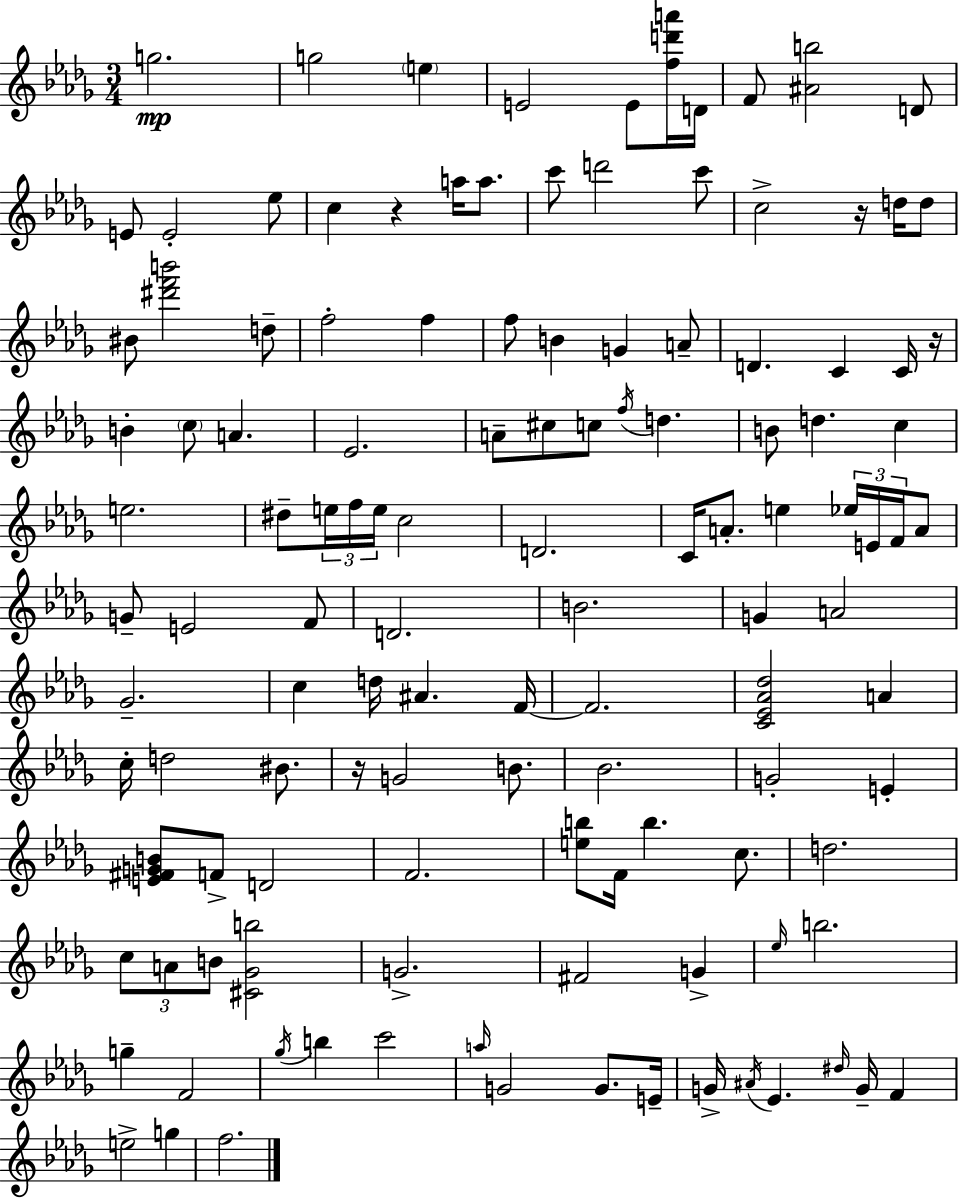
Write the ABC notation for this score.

X:1
T:
M:3/4
L:1/8
K:Bbm
!mp!=g6 | =g4 =e2 | =E4 =E [f=d'=a']/2 =D/2 | F [^A=b]4 =D |
=E .=E4 _e | c2 z2 =a/2 =a3/2 | c' =d'4 c' | !accent!c4 z/2 =d/2 =d |
^B [^d'f'=b']4 !tenuto!=d | .f4 f2 | f =B2 =G2 !tenuto!=A | =D3 C2 C/2 z/2 |
.=B2 c =A3 | E6 | !tenuto!=A ^c =c {/f/2} =d3 | =B =d3 c2 |
=e6 | !tenuto!^d (3=e/2 f/2 =e/2 c4 | =D6 | C/2 .=A3/2 =e2 (3_e/2 =E/2 F/2 =A |
!tenuto!=G =E4 F | =D6 | =B6 | =G2 =A4 |
!tenuto!G6 | c2 =d/2 ^A3 F/2- | F6 | [CEAd]4 =A2 |
.c/2 =d4 ^B3/2 | z/2 =G4 =B3/2 | B6 | .=G4 .=E2 |
[=E^F=G=B] !accent!=F =D4 | F6 | [=e=b] F/2 =b3 c3/2 | =d6 |
(3c =A =B [^CG=b]4 | !accent!=G6 | ^F4 !accent!=G2 | {e/2} =b6 |
!tenuto!=g2 F4 | {/g/2} =b2 c'4 | {=a/2} =G4 =G3/2 !tenuto!=E/2 | !accent!=G/2 {/^A/2} E3 {^d/2} !tenuto!=G/2 F2 |
!accent!=e4 =g2 | f6 |]